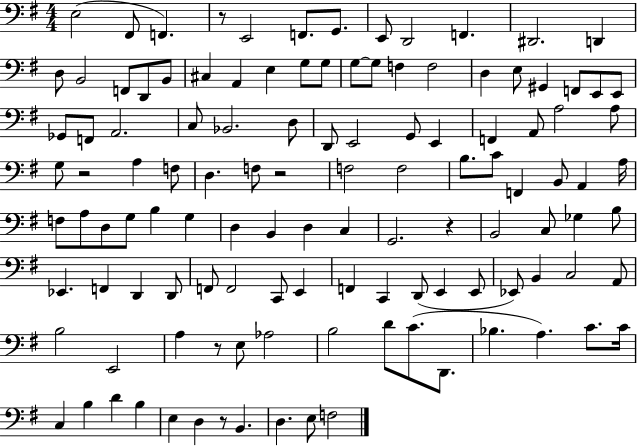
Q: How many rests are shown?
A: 6